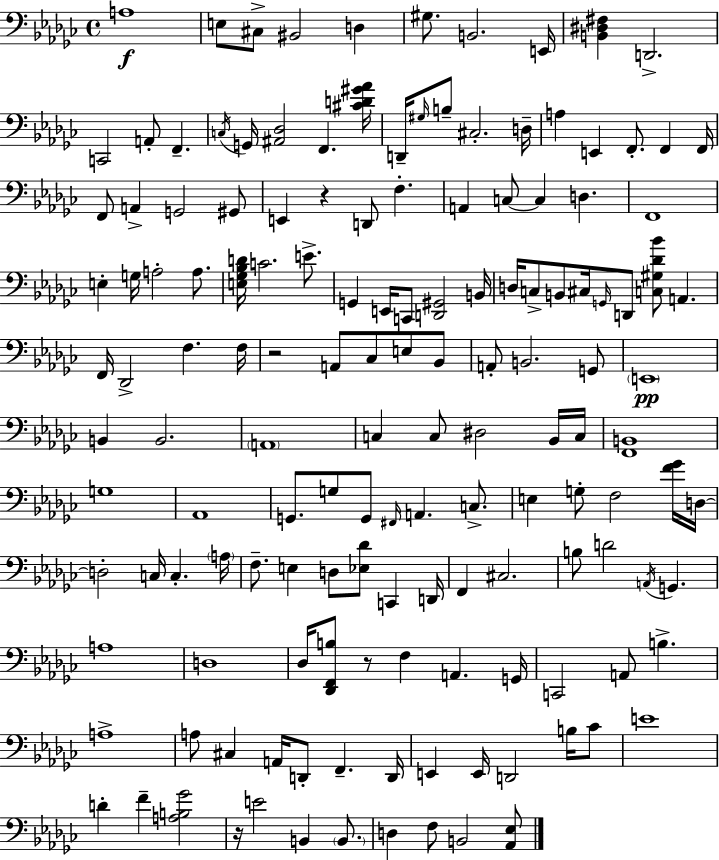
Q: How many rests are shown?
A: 4